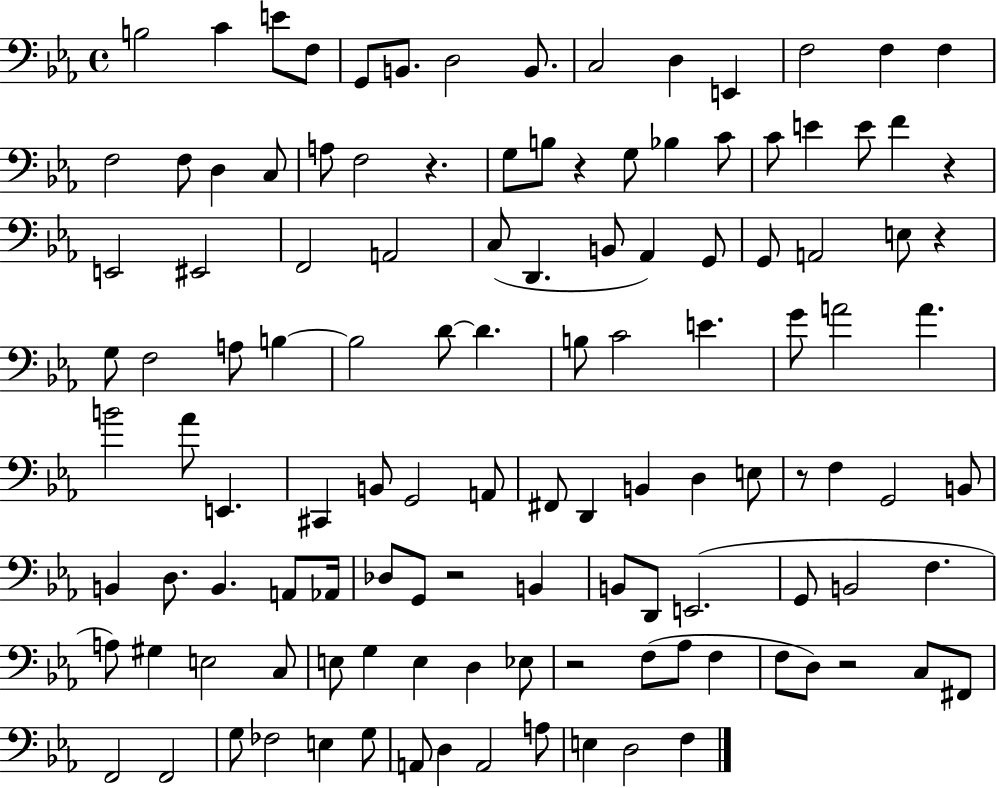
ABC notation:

X:1
T:
M:C
L:1/8
K:Eb clef=bass
=B,4 C2 =E F, | G,, =B,,3/2 D,4 =B,,3/2 | C,4 D,2 =E,,2 | F,4 F,2 F,2 |
F,4 F, D,2 C, | =A, F,4 z3 | G, =B, z2 G, _B,2 C | C =E2 =E F2 z2 |
=E,,4 ^E,,4 | F,,4 =A,,4 | (C, D,,3 =B,, A,,2) G,, | G,, =A,,4 =E, z2 |
G, F,4 =A, =B,2- | =B,4 D- D3 | =B, C4 =E3 | G =A4 =A3 |
=B4 A =E,,3 | ^C,,2 =B,, G,,4 =A,, | ^F,, D,,2 =B,,2 D,2 =E, | z F,2 G,,4 =B,, |
=B,,2 D,3/2 =B,,3 =A,, _A,,/2 | _D, G,, z4 =B,,2 | =B,, D,, (=E,,6 | G,, =B,,4 F,3 |
=A,) ^G,2 =E,4 C, | =E, G,2 =E,2 D,2 _E, | z4 (F, A, F,2 | F, D,) z4 C, ^F,, |
F,,4 F,,4 | G, _F,4 =E,2 G, | =A,, D,2 =A,,4 =A, | =E,2 D,4 F,2 |]